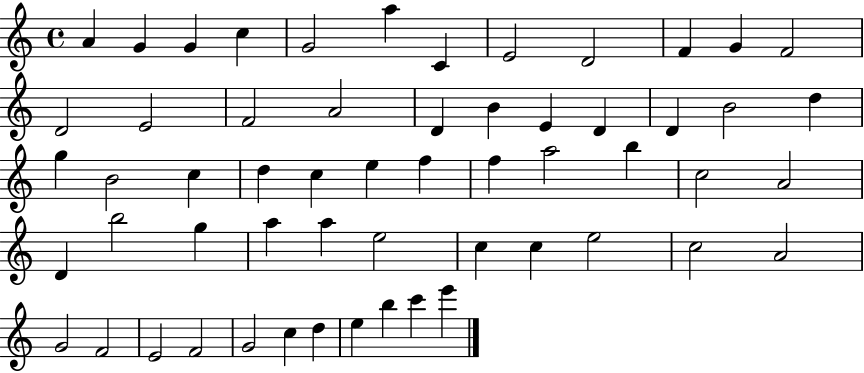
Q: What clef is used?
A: treble